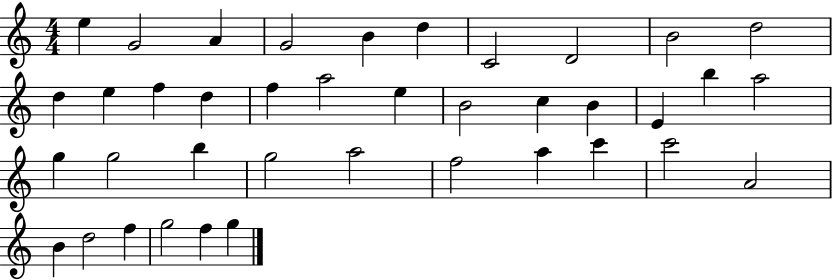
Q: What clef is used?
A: treble